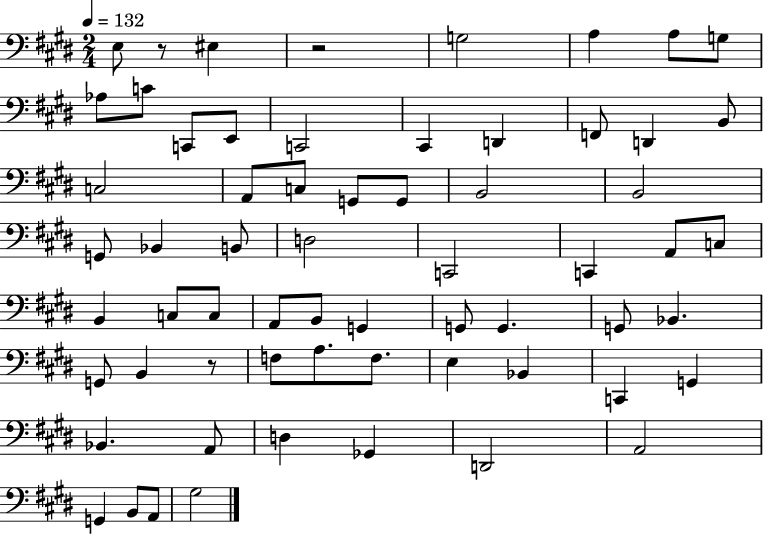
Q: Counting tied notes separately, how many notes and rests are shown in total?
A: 63